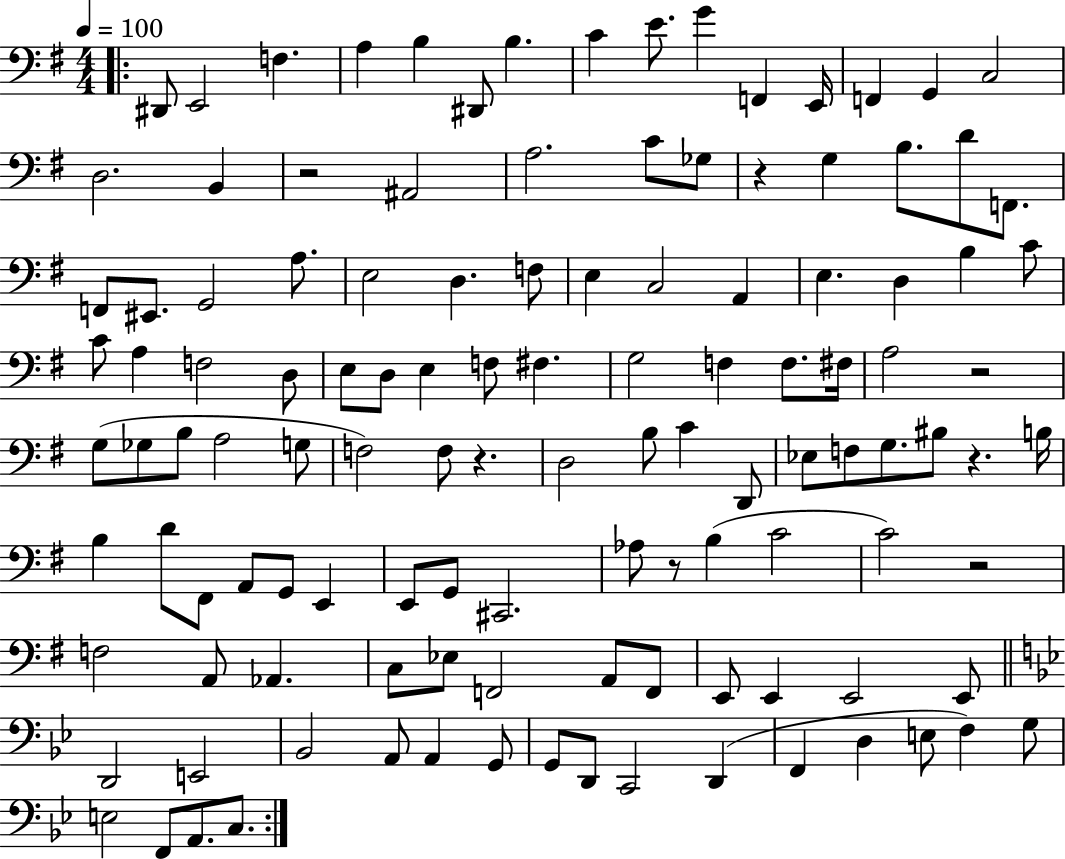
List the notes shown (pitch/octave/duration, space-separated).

D#2/e E2/h F3/q. A3/q B3/q D#2/e B3/q. C4/q E4/e. G4/q F2/q E2/s F2/q G2/q C3/h D3/h. B2/q R/h A#2/h A3/h. C4/e Gb3/e R/q G3/q B3/e. D4/e F2/e. F2/e E#2/e. G2/h A3/e. E3/h D3/q. F3/e E3/q C3/h A2/q E3/q. D3/q B3/q C4/e C4/e A3/q F3/h D3/e E3/e D3/e E3/q F3/e F#3/q. G3/h F3/q F3/e. F#3/s A3/h R/h G3/e Gb3/e B3/e A3/h G3/e F3/h F3/e R/q. D3/h B3/e C4/q D2/e Eb3/e F3/e G3/e. B#3/e R/q. B3/s B3/q D4/e F#2/e A2/e G2/e E2/q E2/e G2/e C#2/h. Ab3/e R/e B3/q C4/h C4/h R/h F3/h A2/e Ab2/q. C3/e Eb3/e F2/h A2/e F2/e E2/e E2/q E2/h E2/e D2/h E2/h Bb2/h A2/e A2/q G2/e G2/e D2/e C2/h D2/q F2/q D3/q E3/e F3/q G3/e E3/h F2/e A2/e. C3/e.